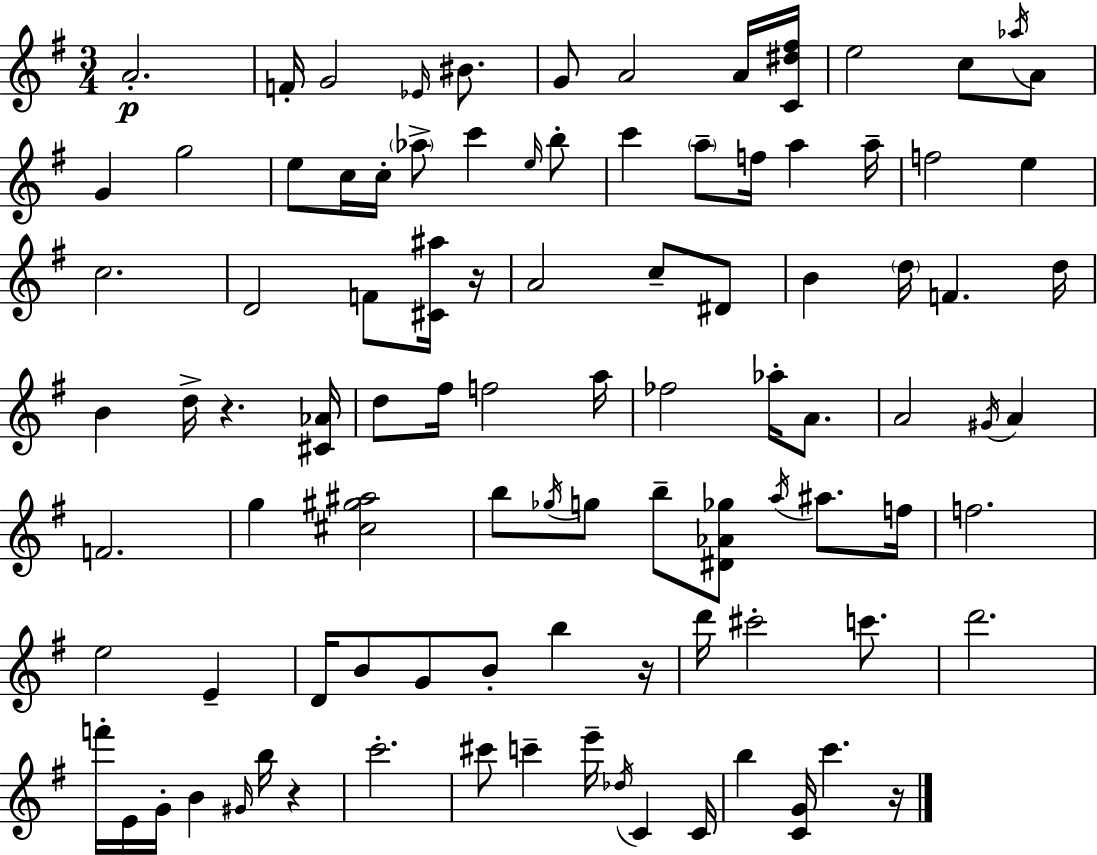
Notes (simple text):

A4/h. F4/s G4/h {Eb4/s} B#4/e. G4/e A4/h A4/s [C4,D#5,F#5]/s E5/h C5/e {Ab5/s} A4/e G4/q G5/h E5/e C5/s C5/s Ab5/e C6/q {E5/s} B5/e C6/q A5/e F5/s A5/q A5/s F5/h E5/q C5/h. D4/h F4/e [C#4,A#5]/s R/s A4/h C5/e D#4/e B4/q D5/s F4/q. D5/s B4/q D5/s R/q. [C#4,Ab4]/s D5/e F#5/s F5/h A5/s Fb5/h Ab5/s A4/e. A4/h {G#4/s} A4/q F4/h. G5/q [C#5,G#5,A#5]/h B5/e {Gb5/s} G5/e B5/e [D#4,Ab4,Gb5]/e {A5/s} A#5/e. F5/s F5/h. E5/h E4/q D4/s B4/e G4/e B4/e B5/q R/s D6/s C#6/h C6/e. D6/h. F6/s E4/s G4/s B4/q {G#4/s} B5/s R/q C6/h. C#6/e C6/q E6/s {Db5/s} C4/q C4/s B5/q [C4,G4]/s C6/q. R/s